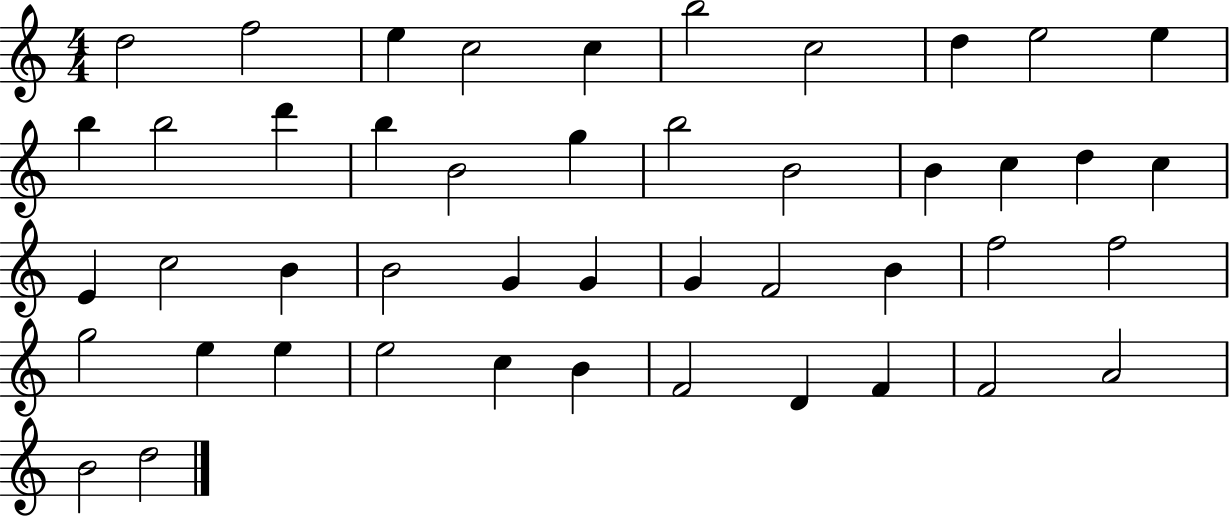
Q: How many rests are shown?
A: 0